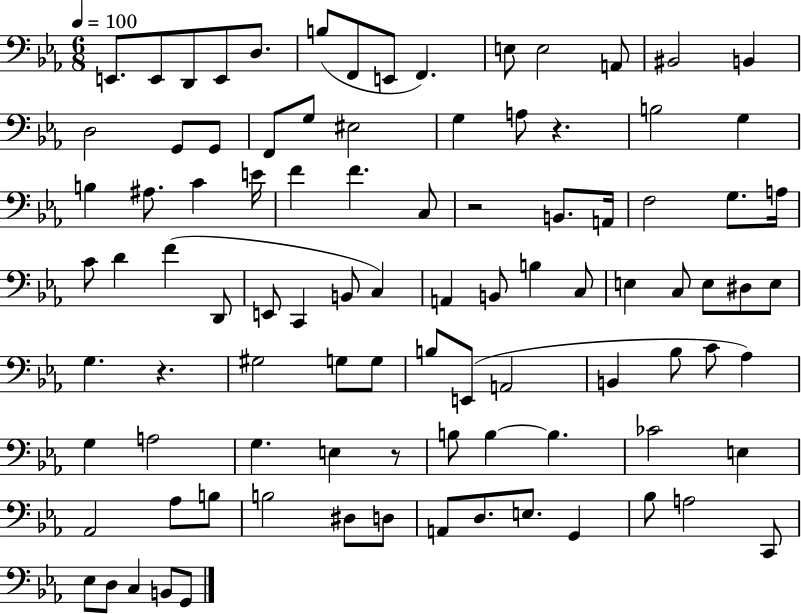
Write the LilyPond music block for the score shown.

{
  \clef bass
  \numericTimeSignature
  \time 6/8
  \key ees \major
  \tempo 4 = 100
  e,8. e,8 d,8 e,8 d8. | b8( f,8 e,8 f,4.) | e8 e2 a,8 | bis,2 b,4 | \break d2 g,8 g,8 | f,8 g8 eis2 | g4 a8 r4. | b2 g4 | \break b4 ais8. c'4 e'16 | f'4 f'4. c8 | r2 b,8. a,16 | f2 g8. a16 | \break c'8 d'4 f'4( d,8 | e,8 c,4 b,8 c4) | a,4 b,8 b4 c8 | e4 c8 e8 dis8 e8 | \break g4. r4. | gis2 g8 g8 | b8 e,8( a,2 | b,4 bes8 c'8 aes4) | \break g4 a2 | g4. e4 r8 | b8 b4~ b4. | ces'2 e4 | \break aes,2 aes8 b8 | b2 dis8 d8 | a,8 d8. e8. g,4 | bes8 a2 c,8 | \break ees8 d8 c4 b,8 g,8 | \bar "|."
}